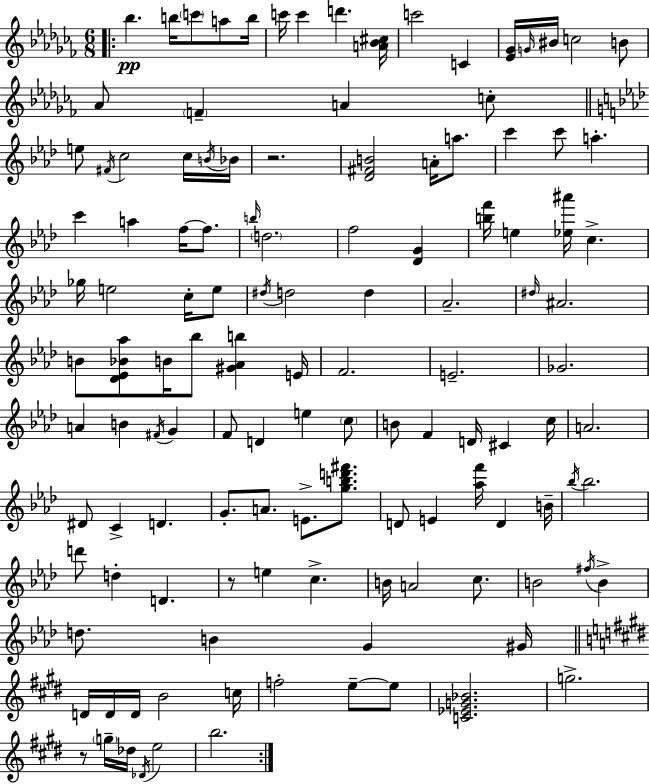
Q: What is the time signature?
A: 6/8